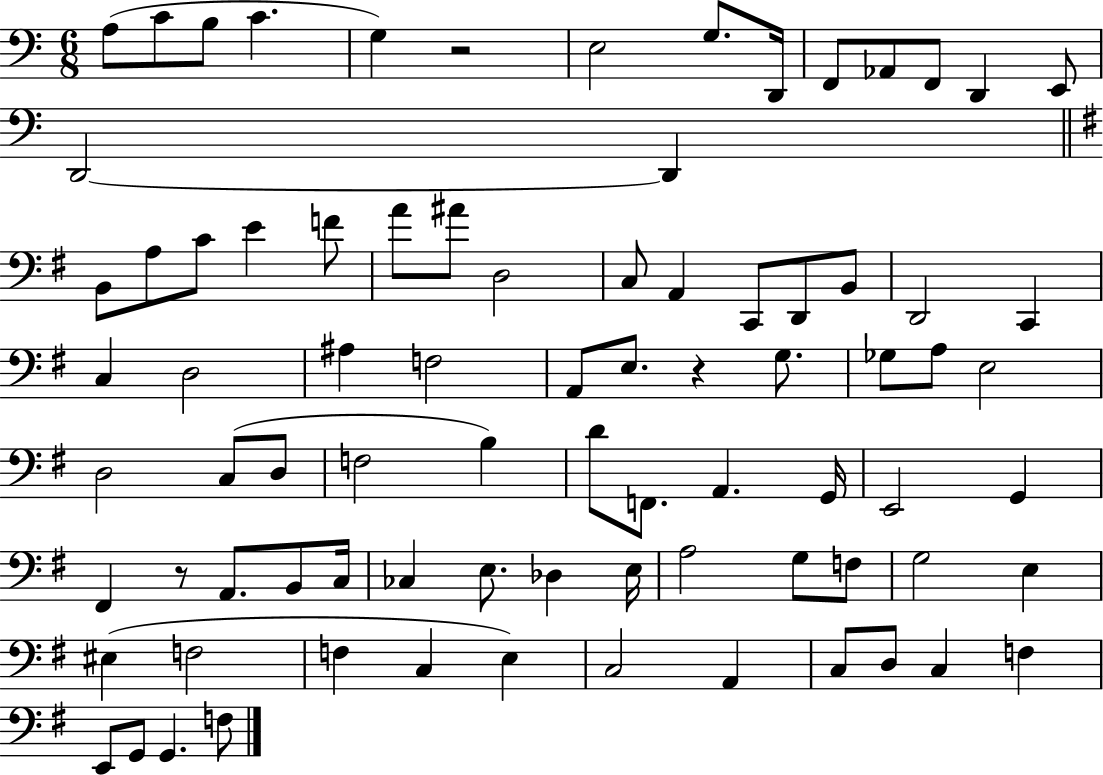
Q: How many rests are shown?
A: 3